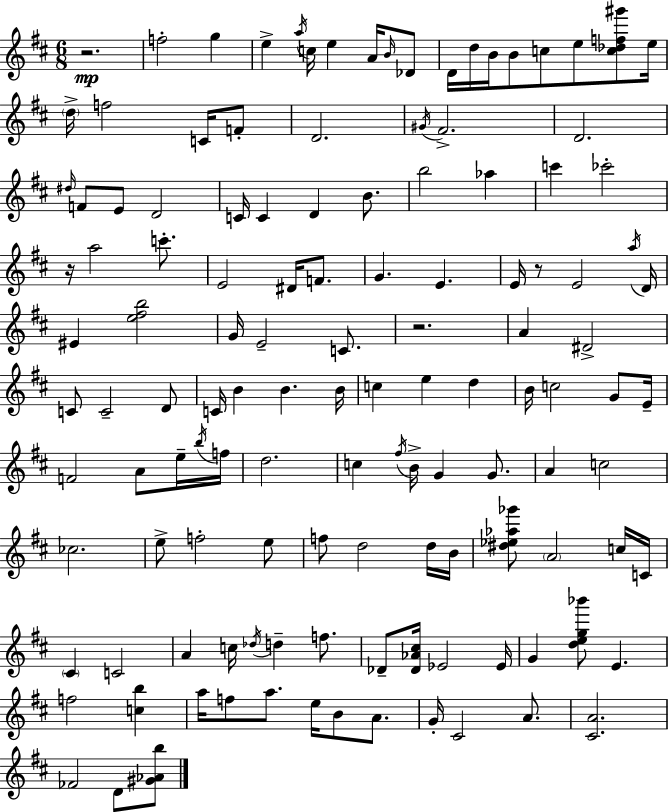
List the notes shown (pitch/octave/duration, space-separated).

R/h. F5/h G5/q E5/q {A5/s} C5/s E5/q A4/s {B4/s} Db4/e D4/s D5/s B4/s B4/e C5/e E5/e [C5,Db5,F5,G#6]/e E5/s D5/s F5/h C4/s F4/e D4/h. {G#4/s} F#4/h. D4/h. {D#5/s} F4/e E4/e D4/h C4/s C4/q D4/q B4/e. B5/h Ab5/q C6/q Cb6/h R/s A5/h C6/e. E4/h D#4/s F4/e. G4/q. E4/q. E4/s R/e E4/h {A5/s} D4/s E#4/q [E5,F#5,B5]/h G4/s E4/h C4/e. R/h. A4/q D#4/h C4/e C4/h D4/e C4/s B4/q B4/q. B4/s C5/q E5/q D5/q B4/s C5/h G4/e E4/s F4/h A4/e E5/s {B5/s} F5/s D5/h. C5/q {F#5/s} B4/s G4/q G4/e. A4/q C5/h Cb5/h. E5/e F5/h E5/e F5/e D5/h D5/s B4/s [D#5,Eb5,Ab5,Gb6]/e A4/h C5/s C4/s C#4/q C4/h A4/q C5/s {Db5/s} D5/q F5/e. Db4/e [Db4,Ab4,C#5]/s Eb4/h Eb4/s G4/q [D5,E5,G5,Bb6]/e E4/q. F5/h [C5,B5]/q A5/s F5/e A5/e. E5/s B4/e A4/e. G4/s C#4/h A4/e. [C#4,A4]/h. Fb4/h D4/e [G#4,Ab4,B5]/e